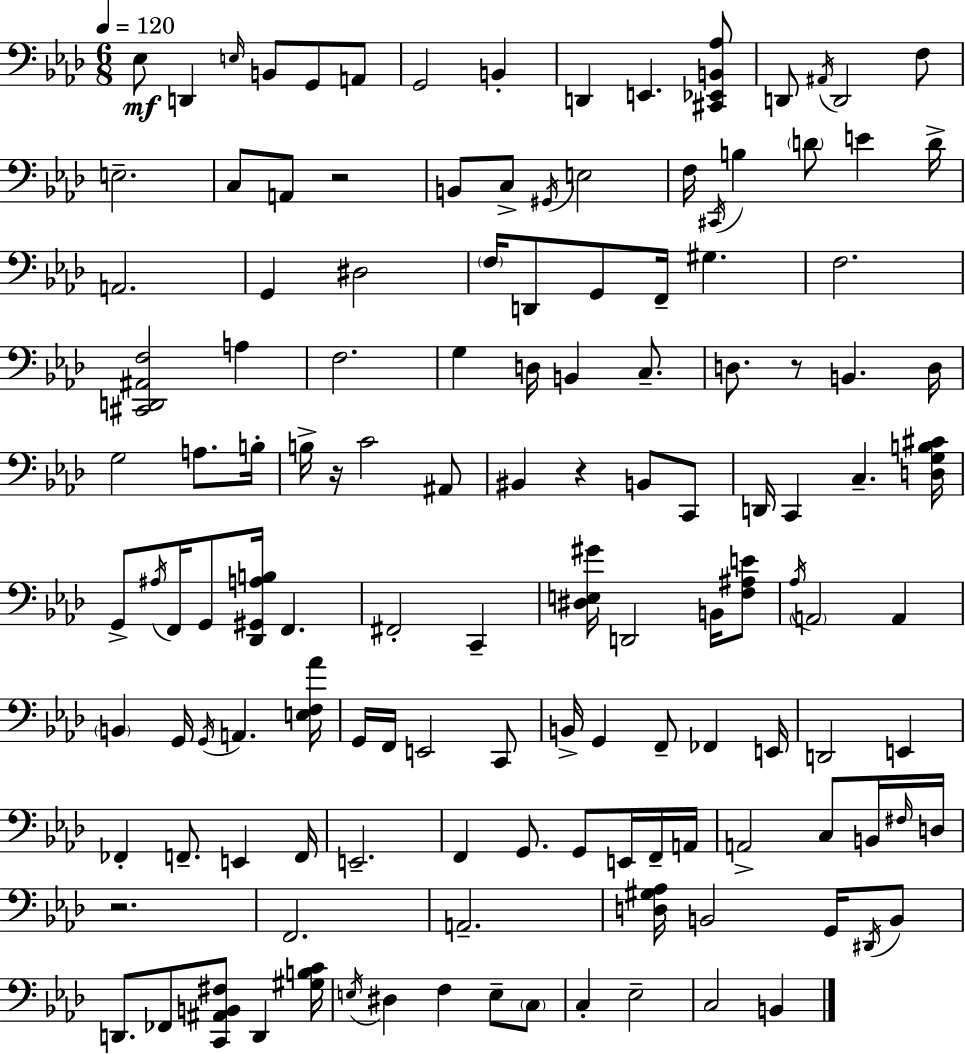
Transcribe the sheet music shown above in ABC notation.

X:1
T:
M:6/8
L:1/8
Q:1/4=120
K:Ab clef=bass
!mf!E, =D,,2 {=E,/2} =B,, G,, =A,, | G,,4 .=B,,2 | =D,,2 =E,,3 [^C,,_E,,=B,,A,] | =D,, {/^A,,/2} =D,,4 F, |
!tenuto!=E,6 | C, =A,, z4 | =B,, !accent!C, {/^G,,/2} =E,4 | F,/2 {/^C,,/2} =B,2 =D =E2 !accent!=D/2 |
=A,,6 | G,,2 ^D,4 | F,/2 =D,, G,, !tenuto!F,,/2 ^G,3 | F,6 |
[^C,,=D,,^A,,F,]4 =A,2 | F,6 | G,2 =D,/2 =B,,2 !tenuto!C,3/2 | =D,3/2 z =B,,3 =D,/2 |
G,4 =A,3/2 .=B,/2 | !accent!=B,/2 z/2 C4 ^A,, | ^B,,2 z2 =B,, C,, | =D,,/2 C,,2 !tenuto!C,3 [=D,G,=B,^C]/2 |
!accent!G,, {/^A,/2} F,,/2 G,, [D,,^G,,=A,=B,]/2 F,,3 | .^F,,4 !tenuto!C,,2 | [^D,=E,^G]/2 =D,,4 =B,,/2 [F,^A,=E] | {/A,/2} =A,,4 =A,,2 |
=B,,2 G,,/2 {/G,,/2} =A,,3 [=E,F,_A]/2 | G,,/2 F,,/2 =E,,4 C,, | !accent!=B,,/2 G,,2 !tenuto!F,, _F,,2 =E,,/2 | =D,,4 =E,,2 |
._F,,2 !tenuto!=F,,3/2 =E,,2 =F,,/2 | !tenuto!=E,,6 | F,,2 G,,3/2 G,, =E,,/2 !tenuto!F,,/2 =A,,/2 | !accent!=A,,4 C, =B,,/2 {^F,/2} =D,/2 |
z6 | F,,6 | !tenuto!=A,,6 | [=D,^G,A,]/2 =B,,4 =G,,/2 {/^D,,/2} =B,, |
=D,,3/2 _F,, [C,,^A,,=B,,^F,] =D,,2 [^G,=B,C]/2 | {/=E,/2} ^D,2 F,2 !tenuto!=E, C, | .C,2 !tenuto!E,4 | C,4 =B,,2 |]